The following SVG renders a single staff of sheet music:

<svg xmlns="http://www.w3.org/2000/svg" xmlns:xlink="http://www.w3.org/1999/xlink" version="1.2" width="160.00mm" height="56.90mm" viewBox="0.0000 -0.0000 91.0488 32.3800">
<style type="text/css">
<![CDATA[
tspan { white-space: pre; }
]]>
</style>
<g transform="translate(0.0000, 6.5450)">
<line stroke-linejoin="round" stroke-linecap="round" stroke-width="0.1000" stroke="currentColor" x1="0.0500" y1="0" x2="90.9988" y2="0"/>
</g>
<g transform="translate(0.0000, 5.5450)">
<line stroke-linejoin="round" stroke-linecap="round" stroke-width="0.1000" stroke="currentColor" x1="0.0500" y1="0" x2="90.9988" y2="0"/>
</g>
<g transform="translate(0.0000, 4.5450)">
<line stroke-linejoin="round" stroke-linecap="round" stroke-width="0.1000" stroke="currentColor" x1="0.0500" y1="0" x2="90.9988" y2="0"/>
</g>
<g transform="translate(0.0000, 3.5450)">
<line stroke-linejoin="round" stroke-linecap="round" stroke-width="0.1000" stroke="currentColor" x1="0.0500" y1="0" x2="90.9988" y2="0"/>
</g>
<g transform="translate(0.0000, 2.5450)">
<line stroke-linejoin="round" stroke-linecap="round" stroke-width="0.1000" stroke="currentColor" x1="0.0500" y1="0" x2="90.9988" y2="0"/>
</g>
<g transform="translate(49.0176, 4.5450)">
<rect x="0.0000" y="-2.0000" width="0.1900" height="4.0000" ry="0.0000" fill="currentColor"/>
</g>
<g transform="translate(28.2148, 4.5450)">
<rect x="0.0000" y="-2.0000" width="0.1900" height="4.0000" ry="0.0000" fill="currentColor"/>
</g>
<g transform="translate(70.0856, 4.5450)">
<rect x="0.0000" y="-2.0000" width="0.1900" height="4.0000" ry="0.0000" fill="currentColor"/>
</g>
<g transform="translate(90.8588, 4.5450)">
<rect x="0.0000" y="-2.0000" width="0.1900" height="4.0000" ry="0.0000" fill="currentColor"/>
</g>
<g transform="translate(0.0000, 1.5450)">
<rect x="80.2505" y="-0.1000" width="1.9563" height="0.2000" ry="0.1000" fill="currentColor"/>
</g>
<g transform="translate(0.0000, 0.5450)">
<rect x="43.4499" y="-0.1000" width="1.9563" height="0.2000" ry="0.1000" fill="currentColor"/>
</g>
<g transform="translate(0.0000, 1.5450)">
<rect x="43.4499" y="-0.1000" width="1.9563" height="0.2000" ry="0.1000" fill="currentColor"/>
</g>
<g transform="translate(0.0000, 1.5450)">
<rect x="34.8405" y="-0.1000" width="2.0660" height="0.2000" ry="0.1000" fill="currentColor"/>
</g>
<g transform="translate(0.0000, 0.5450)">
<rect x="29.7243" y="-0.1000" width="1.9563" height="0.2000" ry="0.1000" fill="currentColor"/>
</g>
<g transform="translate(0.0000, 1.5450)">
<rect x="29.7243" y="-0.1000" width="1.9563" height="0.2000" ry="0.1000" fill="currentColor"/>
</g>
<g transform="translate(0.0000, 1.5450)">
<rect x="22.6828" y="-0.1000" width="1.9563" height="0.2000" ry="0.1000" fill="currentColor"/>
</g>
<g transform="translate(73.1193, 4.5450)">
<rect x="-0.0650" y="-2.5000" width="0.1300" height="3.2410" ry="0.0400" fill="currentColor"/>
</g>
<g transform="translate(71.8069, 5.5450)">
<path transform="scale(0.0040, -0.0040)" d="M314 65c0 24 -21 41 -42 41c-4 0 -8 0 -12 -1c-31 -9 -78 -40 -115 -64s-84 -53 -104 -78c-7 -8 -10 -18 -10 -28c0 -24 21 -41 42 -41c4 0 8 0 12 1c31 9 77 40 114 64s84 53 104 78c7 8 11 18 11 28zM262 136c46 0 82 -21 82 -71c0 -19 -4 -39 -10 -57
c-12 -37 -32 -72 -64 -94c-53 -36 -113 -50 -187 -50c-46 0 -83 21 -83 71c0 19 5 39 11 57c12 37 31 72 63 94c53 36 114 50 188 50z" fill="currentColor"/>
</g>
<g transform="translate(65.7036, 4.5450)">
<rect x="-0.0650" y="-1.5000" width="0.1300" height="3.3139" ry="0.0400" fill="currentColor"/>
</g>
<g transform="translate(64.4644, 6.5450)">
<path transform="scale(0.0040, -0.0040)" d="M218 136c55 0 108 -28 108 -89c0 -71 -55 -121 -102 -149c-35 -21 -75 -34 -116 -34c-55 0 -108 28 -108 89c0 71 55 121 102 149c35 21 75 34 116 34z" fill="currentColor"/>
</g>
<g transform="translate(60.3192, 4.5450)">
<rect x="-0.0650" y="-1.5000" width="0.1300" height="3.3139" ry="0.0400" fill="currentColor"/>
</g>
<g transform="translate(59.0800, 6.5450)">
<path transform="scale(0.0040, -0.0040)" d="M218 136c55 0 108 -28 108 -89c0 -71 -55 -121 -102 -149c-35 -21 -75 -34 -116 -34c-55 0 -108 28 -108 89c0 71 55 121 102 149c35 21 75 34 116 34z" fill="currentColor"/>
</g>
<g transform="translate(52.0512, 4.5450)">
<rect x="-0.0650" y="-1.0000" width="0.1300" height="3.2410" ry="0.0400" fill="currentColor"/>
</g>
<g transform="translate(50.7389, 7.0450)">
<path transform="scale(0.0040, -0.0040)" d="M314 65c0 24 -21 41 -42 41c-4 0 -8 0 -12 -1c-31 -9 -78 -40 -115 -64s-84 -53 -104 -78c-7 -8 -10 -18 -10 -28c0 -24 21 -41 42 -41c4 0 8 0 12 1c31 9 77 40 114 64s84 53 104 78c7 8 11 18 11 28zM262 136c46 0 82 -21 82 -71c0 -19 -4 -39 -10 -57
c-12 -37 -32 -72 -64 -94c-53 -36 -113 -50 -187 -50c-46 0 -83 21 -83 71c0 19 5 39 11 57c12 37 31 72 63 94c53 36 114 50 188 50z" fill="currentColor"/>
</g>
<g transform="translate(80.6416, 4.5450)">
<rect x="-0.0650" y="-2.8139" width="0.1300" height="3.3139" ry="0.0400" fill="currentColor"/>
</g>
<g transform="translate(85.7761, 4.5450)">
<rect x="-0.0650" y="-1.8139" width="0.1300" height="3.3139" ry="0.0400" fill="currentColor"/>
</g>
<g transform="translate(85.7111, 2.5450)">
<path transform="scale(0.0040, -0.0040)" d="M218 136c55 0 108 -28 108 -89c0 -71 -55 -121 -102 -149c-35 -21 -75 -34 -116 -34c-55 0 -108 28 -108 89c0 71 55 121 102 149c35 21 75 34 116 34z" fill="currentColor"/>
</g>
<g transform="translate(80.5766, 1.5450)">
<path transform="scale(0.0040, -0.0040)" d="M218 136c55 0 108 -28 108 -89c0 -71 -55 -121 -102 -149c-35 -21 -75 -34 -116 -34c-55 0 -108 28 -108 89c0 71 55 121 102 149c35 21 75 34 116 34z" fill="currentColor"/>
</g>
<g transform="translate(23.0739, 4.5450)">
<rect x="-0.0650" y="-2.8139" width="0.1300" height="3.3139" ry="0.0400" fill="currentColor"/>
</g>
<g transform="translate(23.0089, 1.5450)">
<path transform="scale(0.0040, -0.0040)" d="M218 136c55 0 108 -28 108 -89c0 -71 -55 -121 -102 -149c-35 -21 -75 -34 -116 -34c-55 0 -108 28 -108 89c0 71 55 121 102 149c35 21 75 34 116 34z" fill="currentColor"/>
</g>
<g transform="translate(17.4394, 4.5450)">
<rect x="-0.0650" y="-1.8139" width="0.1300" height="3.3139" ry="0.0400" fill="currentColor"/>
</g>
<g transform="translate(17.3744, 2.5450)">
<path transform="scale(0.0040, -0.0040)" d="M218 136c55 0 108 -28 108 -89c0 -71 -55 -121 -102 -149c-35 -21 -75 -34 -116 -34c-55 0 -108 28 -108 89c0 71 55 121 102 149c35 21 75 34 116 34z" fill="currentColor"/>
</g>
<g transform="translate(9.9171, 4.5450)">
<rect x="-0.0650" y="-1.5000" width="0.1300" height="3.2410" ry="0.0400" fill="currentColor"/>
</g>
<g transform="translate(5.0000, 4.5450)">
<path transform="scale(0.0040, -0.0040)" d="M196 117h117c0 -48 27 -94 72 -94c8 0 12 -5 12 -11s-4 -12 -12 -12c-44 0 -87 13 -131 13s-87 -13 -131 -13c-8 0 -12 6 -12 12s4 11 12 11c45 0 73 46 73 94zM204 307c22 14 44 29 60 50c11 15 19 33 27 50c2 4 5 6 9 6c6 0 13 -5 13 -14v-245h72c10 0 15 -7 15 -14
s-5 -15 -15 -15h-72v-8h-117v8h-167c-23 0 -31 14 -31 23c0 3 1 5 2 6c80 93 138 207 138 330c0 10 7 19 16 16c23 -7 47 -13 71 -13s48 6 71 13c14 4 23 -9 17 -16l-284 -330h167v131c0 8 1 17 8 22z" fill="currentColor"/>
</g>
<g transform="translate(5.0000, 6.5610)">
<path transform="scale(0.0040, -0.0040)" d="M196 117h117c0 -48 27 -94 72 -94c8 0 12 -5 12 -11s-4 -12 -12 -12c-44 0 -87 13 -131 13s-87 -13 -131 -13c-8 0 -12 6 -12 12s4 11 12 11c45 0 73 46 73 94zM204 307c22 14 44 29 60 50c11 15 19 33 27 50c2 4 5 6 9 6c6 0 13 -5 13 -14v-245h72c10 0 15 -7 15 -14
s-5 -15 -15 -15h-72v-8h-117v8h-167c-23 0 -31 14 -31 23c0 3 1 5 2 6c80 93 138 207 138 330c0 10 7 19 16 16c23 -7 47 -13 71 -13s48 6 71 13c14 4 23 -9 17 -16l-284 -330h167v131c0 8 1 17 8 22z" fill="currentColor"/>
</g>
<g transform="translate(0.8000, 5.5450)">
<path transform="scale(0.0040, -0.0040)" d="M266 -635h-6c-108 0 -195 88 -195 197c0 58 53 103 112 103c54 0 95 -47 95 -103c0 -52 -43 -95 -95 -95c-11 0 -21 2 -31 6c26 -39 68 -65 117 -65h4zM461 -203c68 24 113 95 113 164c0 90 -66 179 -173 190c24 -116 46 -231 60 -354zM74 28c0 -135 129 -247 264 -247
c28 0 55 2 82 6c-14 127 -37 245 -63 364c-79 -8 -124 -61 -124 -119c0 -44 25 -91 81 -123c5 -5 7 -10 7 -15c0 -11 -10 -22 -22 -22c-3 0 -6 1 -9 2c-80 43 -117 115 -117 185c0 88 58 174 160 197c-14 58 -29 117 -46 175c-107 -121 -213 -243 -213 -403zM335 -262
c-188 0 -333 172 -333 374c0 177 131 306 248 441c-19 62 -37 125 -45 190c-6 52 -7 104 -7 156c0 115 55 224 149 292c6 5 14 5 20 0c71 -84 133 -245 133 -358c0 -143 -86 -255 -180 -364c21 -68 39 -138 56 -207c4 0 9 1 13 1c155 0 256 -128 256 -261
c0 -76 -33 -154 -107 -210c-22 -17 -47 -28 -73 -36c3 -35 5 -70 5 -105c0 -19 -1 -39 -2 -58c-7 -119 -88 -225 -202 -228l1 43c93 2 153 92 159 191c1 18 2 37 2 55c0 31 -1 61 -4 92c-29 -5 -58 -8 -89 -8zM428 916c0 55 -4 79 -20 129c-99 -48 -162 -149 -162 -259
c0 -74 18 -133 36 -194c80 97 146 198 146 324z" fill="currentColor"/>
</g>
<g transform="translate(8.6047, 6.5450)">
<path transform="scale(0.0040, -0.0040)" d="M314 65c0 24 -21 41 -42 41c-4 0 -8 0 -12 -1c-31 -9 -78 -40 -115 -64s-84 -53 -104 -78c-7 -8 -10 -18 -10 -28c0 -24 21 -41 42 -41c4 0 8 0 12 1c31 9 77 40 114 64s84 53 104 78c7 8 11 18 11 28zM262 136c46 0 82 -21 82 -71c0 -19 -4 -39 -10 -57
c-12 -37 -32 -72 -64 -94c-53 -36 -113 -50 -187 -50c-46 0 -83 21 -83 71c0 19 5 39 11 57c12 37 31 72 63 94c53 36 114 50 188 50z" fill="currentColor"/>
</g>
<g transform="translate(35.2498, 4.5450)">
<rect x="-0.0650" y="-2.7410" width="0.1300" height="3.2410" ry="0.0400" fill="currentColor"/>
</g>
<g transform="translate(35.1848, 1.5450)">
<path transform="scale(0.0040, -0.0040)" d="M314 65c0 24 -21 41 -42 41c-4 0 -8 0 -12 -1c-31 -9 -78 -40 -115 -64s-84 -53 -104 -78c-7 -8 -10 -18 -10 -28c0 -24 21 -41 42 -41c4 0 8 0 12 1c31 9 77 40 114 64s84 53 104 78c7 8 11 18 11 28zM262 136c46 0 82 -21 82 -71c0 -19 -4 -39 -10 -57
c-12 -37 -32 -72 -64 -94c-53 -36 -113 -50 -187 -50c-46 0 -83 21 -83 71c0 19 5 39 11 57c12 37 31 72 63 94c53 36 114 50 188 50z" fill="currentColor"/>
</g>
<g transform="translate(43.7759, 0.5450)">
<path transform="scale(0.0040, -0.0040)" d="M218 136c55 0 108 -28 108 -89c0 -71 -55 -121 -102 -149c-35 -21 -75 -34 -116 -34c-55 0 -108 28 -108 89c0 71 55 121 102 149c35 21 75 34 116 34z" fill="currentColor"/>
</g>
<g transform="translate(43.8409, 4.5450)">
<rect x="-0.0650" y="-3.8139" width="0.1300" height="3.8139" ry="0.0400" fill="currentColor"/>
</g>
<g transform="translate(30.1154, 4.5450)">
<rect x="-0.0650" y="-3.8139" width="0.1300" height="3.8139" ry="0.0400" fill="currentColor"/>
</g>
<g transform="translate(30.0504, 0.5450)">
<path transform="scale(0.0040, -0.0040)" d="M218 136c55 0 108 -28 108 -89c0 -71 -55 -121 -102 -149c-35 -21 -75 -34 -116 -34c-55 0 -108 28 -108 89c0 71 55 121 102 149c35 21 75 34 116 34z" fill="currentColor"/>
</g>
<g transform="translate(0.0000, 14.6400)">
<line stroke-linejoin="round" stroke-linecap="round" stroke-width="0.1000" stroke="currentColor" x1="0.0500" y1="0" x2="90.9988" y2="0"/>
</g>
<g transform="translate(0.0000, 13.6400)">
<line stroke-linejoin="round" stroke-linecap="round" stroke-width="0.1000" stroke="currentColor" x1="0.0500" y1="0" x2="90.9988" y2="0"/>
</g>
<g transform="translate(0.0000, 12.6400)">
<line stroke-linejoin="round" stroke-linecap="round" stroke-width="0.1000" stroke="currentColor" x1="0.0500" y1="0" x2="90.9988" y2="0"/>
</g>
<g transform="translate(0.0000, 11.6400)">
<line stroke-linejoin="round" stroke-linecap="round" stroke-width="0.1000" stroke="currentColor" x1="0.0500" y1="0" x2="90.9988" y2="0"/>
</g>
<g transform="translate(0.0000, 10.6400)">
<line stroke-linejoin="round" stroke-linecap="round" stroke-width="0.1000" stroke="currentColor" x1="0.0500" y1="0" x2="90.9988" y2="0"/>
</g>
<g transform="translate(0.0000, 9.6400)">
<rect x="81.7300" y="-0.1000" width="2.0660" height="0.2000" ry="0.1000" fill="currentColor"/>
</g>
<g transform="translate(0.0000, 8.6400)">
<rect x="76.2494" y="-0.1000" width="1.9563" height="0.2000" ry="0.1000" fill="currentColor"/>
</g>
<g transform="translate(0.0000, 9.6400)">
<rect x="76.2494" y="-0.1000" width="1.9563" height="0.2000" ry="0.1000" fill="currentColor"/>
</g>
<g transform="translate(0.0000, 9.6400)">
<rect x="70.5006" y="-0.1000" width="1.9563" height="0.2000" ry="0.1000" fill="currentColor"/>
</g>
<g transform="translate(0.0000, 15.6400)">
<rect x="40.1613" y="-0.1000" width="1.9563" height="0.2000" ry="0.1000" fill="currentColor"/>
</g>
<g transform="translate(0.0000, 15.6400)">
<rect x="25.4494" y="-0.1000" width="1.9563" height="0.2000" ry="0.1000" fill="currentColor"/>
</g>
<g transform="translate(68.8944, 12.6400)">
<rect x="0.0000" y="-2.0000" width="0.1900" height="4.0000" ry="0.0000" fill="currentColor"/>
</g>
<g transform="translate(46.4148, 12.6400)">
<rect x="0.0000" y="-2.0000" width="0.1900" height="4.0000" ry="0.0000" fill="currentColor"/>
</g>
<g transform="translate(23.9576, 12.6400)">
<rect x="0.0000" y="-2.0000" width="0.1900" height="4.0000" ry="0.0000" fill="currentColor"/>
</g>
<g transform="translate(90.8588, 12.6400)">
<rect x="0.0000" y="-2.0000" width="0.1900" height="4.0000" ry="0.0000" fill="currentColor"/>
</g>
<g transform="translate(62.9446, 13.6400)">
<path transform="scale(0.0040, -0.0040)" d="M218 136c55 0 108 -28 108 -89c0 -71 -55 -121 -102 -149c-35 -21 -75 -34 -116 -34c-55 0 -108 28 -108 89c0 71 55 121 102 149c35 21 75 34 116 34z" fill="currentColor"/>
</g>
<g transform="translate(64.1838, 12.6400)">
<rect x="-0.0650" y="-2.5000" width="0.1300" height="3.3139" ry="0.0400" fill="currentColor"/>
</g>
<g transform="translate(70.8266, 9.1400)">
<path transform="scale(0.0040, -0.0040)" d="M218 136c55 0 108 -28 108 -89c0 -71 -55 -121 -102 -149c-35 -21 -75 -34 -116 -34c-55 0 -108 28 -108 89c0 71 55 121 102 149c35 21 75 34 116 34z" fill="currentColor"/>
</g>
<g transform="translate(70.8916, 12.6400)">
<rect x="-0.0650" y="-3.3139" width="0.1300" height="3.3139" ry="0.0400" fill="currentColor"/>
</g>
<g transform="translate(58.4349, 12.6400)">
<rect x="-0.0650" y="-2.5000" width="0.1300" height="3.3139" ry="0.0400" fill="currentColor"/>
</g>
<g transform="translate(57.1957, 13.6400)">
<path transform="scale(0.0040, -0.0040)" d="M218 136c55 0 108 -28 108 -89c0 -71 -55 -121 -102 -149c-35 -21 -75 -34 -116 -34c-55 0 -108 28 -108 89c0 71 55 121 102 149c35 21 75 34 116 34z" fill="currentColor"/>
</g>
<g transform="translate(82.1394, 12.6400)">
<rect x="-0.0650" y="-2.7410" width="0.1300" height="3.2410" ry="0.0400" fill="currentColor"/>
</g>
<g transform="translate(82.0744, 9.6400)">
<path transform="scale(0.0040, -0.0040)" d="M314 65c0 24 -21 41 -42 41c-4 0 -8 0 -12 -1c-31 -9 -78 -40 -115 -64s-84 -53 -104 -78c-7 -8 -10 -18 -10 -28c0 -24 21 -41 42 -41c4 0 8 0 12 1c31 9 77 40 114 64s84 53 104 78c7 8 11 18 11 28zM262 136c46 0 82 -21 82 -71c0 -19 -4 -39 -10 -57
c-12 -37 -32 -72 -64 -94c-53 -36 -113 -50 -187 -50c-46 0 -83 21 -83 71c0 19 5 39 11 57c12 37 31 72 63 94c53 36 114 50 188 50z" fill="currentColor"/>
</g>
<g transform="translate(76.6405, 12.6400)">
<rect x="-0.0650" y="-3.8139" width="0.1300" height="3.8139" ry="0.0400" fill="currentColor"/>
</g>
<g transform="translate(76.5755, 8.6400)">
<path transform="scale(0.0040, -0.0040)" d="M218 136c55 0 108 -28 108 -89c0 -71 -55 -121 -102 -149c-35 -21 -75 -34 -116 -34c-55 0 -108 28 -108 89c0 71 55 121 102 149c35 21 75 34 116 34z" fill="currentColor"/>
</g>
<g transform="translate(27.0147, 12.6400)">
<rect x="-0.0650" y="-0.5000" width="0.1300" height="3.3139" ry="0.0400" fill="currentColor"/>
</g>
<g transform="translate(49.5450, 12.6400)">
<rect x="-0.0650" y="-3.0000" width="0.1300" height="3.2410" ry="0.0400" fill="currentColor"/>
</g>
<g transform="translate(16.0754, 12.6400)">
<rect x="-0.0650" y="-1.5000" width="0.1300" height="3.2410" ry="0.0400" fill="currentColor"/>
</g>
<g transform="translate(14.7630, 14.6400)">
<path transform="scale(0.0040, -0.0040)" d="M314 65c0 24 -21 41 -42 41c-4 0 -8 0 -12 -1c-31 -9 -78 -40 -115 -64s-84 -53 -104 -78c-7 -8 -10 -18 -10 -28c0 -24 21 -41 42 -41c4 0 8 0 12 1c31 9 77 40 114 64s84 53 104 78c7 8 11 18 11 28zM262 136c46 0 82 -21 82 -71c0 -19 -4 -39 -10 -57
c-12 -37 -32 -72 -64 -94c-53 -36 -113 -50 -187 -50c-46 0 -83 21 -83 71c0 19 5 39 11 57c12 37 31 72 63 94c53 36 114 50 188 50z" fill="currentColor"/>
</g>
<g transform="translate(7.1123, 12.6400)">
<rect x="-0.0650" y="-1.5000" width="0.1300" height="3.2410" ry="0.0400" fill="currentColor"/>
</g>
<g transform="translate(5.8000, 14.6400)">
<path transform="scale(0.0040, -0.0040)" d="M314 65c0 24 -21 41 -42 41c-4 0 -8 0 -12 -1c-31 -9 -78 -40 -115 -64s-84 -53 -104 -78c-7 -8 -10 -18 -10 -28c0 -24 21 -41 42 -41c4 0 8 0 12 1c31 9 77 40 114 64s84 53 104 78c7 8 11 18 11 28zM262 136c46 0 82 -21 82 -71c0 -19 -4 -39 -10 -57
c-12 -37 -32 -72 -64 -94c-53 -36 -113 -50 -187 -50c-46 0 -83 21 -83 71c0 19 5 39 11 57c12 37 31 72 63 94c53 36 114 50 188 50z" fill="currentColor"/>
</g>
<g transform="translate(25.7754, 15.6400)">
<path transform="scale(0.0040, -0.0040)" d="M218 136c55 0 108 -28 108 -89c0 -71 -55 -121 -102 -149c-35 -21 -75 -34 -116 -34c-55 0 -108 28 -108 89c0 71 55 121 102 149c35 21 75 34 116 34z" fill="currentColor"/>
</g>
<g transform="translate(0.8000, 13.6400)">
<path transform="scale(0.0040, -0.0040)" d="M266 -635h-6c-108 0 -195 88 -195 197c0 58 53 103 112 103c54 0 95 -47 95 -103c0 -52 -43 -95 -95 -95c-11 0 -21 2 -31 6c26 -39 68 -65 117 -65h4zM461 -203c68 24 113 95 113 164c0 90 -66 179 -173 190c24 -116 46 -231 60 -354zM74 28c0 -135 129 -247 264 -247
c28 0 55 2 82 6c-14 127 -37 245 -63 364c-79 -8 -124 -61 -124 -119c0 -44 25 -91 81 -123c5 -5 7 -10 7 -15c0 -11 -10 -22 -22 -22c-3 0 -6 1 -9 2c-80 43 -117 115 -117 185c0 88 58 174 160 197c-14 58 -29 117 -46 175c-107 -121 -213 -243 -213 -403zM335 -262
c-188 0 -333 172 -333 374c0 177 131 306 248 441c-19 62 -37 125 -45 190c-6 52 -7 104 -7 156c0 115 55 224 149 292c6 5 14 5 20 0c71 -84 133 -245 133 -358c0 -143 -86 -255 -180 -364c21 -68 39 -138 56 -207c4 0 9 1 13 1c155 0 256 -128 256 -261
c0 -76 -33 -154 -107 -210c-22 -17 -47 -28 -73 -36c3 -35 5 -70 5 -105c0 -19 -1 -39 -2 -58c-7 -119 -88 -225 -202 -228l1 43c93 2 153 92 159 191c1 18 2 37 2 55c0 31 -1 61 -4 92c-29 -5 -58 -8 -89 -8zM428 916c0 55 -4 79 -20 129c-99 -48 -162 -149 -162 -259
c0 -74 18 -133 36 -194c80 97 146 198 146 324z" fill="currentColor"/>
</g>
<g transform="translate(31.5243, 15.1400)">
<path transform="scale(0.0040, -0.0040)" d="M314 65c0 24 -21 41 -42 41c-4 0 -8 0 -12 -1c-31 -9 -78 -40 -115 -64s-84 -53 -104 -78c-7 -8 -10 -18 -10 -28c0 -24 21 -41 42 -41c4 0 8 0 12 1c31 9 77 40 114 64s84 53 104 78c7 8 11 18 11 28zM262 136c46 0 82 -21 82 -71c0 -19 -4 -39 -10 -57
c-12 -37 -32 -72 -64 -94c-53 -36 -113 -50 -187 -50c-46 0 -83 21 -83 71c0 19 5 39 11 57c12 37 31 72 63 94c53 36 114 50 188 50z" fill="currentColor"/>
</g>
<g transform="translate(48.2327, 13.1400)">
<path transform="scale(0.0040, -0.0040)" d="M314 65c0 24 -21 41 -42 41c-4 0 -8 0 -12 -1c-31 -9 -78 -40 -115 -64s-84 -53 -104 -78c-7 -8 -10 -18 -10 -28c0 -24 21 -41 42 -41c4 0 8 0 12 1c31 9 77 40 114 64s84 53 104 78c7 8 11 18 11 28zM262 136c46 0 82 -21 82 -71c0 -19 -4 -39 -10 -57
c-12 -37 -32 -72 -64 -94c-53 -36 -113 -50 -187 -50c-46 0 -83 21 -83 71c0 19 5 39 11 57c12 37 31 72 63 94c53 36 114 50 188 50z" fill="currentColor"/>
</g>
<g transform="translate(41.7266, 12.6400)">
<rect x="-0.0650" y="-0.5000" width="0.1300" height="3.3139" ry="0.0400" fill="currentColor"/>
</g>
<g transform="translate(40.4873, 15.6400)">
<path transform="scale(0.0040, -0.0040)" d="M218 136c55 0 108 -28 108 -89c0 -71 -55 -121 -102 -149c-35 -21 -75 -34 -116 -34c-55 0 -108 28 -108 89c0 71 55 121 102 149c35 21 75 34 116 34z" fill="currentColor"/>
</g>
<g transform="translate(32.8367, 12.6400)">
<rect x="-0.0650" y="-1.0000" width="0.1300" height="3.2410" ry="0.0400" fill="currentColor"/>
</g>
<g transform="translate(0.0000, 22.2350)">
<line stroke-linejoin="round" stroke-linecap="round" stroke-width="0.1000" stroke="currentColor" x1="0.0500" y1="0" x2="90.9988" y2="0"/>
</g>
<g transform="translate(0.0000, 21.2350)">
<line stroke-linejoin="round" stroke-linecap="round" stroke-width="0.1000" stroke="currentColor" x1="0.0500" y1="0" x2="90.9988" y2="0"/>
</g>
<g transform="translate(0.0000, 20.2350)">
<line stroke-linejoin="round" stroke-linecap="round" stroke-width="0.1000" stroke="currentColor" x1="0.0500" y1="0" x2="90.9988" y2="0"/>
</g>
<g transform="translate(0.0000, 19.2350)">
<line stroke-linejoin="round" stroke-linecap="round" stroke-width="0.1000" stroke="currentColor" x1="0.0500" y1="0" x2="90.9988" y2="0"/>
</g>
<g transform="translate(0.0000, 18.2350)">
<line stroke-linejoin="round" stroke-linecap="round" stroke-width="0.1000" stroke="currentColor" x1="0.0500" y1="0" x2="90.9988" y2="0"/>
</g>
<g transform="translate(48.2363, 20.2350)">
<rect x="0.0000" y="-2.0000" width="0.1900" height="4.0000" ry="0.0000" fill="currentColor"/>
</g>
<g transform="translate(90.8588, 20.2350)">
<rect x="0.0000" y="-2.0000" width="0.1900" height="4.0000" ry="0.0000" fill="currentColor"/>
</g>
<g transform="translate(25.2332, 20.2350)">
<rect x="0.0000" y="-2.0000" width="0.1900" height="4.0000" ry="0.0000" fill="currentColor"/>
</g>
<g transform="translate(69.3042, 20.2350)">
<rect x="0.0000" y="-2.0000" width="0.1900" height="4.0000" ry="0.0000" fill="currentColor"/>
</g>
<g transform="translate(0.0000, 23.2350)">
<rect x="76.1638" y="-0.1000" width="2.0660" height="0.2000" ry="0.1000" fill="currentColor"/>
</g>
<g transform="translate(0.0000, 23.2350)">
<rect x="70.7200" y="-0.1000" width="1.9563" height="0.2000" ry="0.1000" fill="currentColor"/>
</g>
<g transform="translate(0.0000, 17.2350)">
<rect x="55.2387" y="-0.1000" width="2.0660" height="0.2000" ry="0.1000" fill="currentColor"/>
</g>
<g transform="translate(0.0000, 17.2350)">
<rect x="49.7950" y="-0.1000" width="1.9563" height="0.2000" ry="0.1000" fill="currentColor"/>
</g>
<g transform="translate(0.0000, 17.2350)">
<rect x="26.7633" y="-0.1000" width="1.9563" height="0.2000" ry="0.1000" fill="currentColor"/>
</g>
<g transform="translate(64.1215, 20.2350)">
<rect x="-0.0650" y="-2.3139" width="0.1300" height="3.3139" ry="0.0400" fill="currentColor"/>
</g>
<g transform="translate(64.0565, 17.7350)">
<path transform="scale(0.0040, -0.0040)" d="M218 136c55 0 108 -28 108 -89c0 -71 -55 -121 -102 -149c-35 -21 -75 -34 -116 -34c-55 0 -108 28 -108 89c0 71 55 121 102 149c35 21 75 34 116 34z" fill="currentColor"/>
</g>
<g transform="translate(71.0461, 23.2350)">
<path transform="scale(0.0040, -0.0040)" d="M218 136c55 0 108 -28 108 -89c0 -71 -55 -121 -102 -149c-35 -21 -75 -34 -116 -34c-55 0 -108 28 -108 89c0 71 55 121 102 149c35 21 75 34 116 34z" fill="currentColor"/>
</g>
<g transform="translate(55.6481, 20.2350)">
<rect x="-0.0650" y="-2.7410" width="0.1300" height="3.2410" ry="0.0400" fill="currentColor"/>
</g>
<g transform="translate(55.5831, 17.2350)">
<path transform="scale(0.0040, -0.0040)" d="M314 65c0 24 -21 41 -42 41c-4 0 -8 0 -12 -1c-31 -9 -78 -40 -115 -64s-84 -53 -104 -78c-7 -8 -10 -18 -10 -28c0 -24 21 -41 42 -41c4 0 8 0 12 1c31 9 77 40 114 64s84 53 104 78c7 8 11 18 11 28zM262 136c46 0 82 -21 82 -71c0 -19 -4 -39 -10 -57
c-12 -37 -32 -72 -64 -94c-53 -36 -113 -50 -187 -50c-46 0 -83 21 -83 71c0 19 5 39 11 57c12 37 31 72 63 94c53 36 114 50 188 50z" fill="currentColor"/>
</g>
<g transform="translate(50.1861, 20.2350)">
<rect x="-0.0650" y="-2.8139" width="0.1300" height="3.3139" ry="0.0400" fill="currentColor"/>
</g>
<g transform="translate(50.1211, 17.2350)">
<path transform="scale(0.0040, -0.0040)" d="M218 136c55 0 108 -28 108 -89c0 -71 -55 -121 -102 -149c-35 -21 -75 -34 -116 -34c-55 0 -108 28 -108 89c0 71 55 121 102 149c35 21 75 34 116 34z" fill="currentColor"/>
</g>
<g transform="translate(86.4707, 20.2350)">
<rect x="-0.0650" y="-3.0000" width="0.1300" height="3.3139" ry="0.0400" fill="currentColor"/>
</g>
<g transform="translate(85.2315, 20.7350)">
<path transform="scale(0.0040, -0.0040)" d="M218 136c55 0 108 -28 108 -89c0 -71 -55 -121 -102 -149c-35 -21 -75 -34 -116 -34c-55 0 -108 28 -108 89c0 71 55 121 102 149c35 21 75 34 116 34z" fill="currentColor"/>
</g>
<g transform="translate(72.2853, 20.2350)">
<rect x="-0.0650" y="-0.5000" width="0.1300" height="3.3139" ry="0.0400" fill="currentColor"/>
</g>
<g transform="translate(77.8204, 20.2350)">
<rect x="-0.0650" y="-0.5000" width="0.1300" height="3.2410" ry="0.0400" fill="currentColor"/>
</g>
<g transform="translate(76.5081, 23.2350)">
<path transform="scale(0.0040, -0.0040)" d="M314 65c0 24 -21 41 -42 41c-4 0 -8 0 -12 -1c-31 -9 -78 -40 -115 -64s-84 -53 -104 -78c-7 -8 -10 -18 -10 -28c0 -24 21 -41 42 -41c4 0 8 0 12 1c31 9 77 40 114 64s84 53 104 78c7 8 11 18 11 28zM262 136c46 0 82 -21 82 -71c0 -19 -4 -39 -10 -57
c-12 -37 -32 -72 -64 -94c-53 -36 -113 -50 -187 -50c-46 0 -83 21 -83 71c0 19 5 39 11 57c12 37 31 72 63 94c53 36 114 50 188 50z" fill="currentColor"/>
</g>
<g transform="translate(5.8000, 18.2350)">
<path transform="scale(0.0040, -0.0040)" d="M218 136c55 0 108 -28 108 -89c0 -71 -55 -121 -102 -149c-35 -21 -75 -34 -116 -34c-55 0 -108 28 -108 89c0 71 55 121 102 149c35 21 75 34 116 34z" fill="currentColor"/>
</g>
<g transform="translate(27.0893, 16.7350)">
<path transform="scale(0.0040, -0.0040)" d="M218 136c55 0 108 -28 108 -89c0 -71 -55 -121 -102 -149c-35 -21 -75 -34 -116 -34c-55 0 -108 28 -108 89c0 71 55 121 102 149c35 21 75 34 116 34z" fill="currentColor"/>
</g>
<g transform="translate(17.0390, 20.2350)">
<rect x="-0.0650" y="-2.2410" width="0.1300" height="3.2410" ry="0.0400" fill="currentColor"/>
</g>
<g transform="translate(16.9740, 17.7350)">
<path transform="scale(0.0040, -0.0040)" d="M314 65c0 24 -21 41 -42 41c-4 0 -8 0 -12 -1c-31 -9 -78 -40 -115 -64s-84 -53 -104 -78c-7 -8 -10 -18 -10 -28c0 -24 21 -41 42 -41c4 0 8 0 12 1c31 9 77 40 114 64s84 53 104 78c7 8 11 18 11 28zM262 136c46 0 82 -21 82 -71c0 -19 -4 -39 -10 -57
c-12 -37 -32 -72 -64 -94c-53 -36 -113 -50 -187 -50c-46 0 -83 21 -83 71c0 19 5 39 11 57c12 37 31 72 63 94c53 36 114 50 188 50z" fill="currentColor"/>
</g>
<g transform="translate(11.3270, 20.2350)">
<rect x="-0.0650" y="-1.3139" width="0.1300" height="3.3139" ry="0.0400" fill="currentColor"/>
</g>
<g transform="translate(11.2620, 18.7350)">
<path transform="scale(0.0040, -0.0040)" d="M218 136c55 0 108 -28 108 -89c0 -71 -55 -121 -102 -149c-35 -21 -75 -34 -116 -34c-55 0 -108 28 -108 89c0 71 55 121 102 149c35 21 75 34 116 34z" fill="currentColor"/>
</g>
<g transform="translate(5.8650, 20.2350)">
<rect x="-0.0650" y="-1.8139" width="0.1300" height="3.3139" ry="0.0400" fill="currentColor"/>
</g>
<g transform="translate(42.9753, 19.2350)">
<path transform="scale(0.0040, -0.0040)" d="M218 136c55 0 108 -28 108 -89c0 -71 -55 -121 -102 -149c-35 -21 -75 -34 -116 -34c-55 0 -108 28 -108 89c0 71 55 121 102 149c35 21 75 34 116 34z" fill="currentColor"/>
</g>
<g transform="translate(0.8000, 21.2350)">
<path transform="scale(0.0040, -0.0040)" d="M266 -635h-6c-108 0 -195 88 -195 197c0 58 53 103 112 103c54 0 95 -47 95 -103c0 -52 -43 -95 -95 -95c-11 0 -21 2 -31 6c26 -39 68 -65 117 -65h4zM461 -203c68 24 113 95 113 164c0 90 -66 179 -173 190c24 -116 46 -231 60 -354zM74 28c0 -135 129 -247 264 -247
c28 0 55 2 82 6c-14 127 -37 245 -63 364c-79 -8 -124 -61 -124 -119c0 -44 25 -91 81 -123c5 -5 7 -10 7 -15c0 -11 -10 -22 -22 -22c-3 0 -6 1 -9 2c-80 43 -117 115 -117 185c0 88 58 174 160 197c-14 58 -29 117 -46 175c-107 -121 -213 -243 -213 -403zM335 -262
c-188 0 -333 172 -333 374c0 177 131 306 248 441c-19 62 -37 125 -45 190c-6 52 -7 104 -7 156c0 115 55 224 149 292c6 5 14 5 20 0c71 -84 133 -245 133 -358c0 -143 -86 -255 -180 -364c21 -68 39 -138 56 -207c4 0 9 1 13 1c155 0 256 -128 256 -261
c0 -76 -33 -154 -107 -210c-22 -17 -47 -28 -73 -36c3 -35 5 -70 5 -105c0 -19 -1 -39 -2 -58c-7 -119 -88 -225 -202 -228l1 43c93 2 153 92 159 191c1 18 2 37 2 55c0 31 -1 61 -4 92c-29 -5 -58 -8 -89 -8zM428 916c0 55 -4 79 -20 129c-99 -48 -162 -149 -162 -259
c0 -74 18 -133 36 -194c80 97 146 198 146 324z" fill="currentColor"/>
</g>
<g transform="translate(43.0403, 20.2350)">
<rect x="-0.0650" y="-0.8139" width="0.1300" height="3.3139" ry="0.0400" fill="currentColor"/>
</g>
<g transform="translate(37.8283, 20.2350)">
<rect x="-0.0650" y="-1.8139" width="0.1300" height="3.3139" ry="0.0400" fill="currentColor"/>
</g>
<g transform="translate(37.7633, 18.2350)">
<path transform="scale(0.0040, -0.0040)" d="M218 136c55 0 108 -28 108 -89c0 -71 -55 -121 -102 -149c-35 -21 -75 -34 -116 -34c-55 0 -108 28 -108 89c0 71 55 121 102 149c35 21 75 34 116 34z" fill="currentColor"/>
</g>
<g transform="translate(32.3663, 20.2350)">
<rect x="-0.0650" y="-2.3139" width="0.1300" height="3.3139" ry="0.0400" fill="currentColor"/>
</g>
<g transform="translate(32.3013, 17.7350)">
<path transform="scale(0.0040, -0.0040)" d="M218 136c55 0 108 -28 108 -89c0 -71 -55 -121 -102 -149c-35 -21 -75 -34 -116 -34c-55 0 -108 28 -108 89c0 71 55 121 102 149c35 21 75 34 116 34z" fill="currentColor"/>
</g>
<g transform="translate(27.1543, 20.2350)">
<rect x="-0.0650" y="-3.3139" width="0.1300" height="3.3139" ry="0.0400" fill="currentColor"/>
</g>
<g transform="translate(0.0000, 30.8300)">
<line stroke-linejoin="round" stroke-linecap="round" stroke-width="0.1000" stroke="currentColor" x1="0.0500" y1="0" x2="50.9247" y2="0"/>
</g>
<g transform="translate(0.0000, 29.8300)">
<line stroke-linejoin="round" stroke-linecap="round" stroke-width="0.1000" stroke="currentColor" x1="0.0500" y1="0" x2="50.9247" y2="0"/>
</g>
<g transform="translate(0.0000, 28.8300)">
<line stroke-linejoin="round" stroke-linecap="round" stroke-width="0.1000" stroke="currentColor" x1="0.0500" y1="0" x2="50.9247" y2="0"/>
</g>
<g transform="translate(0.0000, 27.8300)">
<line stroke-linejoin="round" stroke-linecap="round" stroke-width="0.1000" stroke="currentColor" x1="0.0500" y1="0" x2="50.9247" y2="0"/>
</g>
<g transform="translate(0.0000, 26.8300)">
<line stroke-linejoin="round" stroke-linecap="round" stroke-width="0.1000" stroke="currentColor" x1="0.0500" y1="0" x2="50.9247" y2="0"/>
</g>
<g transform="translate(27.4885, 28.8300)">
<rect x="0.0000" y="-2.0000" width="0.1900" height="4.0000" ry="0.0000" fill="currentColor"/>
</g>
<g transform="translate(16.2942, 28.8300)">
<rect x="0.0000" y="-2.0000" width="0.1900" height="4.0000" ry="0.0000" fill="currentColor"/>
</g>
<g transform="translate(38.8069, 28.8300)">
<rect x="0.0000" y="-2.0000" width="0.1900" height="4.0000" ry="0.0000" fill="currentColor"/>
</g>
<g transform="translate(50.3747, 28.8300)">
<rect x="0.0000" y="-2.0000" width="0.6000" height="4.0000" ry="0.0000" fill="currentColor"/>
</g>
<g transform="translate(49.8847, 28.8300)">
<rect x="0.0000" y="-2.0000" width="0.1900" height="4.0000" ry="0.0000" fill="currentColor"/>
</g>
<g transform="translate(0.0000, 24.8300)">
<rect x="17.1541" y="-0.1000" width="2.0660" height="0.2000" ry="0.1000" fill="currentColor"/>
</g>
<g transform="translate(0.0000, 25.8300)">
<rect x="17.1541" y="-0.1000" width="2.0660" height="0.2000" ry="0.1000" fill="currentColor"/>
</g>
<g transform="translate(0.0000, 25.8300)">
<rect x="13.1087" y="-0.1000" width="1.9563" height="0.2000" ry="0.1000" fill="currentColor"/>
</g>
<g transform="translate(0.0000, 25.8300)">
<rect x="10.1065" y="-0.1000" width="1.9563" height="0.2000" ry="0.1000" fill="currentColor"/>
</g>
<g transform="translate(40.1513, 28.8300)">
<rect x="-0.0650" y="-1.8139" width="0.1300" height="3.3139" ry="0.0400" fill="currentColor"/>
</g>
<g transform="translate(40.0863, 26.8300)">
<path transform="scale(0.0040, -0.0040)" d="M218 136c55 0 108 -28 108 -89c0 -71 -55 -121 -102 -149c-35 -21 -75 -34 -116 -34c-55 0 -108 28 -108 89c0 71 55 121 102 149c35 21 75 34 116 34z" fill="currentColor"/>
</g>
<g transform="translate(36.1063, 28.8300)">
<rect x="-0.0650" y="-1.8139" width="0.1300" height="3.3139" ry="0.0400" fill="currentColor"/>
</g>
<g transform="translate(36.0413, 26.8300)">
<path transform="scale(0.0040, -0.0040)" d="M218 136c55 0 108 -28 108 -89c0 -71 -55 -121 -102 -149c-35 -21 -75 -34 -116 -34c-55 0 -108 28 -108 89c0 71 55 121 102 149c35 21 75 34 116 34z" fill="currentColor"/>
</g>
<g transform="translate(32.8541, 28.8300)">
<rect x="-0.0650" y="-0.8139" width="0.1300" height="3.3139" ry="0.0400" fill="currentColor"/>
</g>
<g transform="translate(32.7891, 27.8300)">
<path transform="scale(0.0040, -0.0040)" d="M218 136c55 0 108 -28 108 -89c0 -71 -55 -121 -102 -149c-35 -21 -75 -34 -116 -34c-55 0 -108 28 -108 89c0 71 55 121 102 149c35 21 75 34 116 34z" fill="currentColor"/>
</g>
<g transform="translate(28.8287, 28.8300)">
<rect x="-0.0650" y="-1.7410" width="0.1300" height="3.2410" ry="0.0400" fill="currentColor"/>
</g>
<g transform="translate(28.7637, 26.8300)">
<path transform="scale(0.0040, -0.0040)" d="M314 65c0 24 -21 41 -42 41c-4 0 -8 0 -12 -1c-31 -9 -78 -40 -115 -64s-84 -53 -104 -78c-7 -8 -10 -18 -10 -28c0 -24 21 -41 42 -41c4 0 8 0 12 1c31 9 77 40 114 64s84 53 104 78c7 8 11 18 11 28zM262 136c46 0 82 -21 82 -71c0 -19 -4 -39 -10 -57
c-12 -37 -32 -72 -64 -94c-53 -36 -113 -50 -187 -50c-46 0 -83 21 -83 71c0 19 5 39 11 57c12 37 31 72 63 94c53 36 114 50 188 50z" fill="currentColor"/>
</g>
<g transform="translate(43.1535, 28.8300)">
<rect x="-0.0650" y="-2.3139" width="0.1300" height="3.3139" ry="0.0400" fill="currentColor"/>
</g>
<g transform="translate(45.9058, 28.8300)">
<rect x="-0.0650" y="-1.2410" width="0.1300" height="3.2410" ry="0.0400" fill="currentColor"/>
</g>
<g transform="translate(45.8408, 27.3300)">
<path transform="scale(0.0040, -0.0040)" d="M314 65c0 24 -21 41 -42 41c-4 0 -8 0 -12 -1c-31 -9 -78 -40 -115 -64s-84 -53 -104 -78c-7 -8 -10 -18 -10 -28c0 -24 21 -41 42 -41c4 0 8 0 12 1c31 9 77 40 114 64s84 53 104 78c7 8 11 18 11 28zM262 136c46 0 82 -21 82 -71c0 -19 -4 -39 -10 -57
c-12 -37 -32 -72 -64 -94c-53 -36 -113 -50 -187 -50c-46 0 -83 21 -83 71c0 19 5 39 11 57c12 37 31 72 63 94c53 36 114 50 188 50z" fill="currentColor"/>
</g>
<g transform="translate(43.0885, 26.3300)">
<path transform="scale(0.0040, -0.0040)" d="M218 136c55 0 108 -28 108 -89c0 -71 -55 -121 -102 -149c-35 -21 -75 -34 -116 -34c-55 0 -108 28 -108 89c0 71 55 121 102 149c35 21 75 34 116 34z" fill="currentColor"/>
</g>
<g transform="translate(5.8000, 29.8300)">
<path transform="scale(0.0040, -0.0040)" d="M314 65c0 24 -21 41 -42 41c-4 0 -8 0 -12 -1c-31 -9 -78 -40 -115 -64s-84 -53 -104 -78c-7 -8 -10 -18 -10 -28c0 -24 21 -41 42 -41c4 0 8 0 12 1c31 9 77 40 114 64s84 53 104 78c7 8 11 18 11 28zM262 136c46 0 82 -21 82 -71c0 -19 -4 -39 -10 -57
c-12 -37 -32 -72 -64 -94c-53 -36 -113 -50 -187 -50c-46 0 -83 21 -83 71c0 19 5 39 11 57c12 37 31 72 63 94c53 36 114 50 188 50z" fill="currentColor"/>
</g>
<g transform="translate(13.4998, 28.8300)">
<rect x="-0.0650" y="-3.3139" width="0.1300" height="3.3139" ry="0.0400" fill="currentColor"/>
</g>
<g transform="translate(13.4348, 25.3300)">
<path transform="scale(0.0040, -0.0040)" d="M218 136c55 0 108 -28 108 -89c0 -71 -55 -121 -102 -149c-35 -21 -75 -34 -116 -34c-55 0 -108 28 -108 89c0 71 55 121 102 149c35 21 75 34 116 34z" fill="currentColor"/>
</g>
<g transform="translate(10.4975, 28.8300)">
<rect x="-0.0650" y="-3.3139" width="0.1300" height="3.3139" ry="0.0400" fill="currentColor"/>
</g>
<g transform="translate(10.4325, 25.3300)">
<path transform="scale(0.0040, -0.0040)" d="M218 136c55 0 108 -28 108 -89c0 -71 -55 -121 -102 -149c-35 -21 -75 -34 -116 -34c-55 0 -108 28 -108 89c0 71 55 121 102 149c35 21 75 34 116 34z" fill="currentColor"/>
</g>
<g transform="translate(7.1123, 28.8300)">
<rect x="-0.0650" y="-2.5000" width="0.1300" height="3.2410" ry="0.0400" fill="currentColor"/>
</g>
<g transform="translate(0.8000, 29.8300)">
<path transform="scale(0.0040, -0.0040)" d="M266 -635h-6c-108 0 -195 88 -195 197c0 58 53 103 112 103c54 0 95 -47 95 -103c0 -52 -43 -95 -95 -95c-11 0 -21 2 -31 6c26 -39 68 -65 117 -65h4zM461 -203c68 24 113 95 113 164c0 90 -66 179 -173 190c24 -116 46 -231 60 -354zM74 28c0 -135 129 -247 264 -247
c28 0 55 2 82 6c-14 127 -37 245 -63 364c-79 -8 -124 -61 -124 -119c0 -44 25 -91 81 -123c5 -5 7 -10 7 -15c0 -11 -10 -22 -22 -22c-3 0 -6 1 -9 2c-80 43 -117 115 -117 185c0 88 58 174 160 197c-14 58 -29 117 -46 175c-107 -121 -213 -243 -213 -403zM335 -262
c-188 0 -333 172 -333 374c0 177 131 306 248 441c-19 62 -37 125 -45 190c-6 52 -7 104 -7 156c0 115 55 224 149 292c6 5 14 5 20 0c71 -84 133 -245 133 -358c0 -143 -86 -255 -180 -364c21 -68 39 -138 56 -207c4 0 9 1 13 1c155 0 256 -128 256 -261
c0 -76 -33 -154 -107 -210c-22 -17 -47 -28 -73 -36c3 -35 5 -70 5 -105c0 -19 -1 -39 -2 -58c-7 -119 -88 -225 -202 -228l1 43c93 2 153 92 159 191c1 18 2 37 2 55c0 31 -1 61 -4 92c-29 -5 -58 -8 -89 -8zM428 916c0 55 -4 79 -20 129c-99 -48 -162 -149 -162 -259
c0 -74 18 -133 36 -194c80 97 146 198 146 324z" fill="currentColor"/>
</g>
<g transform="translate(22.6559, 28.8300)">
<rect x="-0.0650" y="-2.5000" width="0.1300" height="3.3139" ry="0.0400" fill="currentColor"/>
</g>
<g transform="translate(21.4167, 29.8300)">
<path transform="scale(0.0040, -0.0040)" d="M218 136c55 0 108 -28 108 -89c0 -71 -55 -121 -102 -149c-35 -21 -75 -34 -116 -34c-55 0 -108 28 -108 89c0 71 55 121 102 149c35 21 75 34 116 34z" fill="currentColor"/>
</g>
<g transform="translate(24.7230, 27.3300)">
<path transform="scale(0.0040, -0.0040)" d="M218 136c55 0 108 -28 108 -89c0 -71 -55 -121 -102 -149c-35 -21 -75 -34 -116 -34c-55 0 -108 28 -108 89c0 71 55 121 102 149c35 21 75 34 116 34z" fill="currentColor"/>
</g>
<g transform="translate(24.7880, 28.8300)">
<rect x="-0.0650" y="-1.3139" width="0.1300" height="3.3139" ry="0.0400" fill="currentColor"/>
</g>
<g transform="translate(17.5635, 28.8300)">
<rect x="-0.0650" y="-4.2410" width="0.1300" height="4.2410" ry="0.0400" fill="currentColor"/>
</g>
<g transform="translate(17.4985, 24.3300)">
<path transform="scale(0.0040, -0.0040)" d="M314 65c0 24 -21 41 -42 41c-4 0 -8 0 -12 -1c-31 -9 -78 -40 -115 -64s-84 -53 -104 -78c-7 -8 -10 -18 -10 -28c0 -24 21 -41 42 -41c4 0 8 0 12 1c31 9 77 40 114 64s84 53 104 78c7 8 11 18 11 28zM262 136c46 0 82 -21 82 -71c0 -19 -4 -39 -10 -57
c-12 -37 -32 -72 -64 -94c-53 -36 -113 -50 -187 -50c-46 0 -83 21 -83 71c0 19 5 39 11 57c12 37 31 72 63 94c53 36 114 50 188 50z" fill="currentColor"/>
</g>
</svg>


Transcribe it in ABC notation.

X:1
T:
M:4/4
L:1/8
K:C
E4 f2 a2 | c'2 a4 c'2 | D4 E2 E2 | G4 a2 f2 |
E4 E4 | C2 D4 C2 | A4 G2 G2 | b2 c'2 a4 |
f2 e2 g4 | b2 g2 f2 d2 | a2 a4 g2 | C2 C4 A2 |
G4 b2 b2 | d'4 G2 e2 | f4 d2 f2 | f2 g2 e4 |]